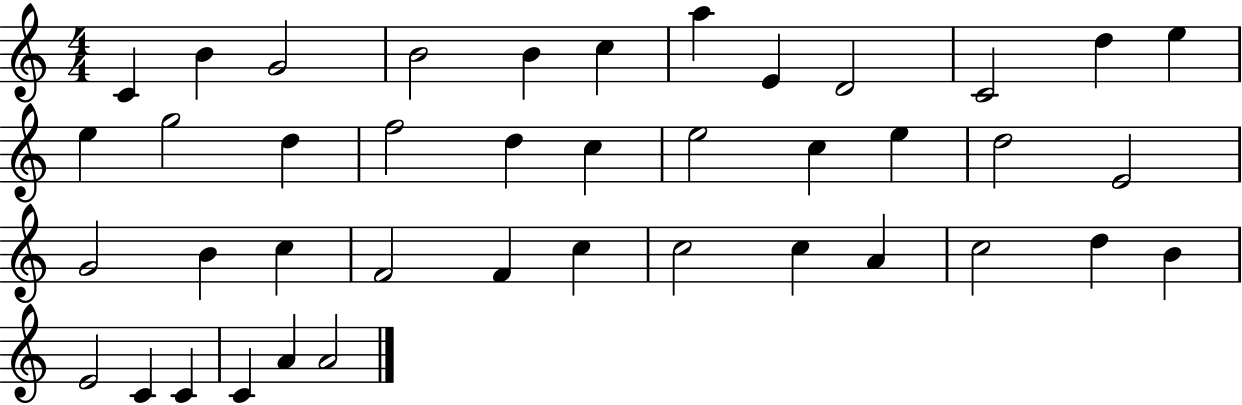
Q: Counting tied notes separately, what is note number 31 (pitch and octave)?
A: C5